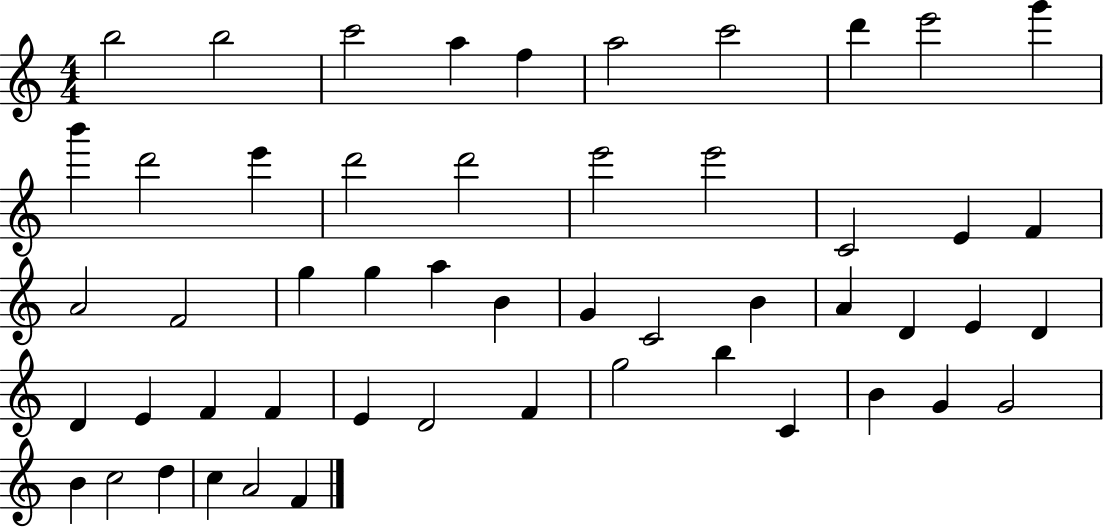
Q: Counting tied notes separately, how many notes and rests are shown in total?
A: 52